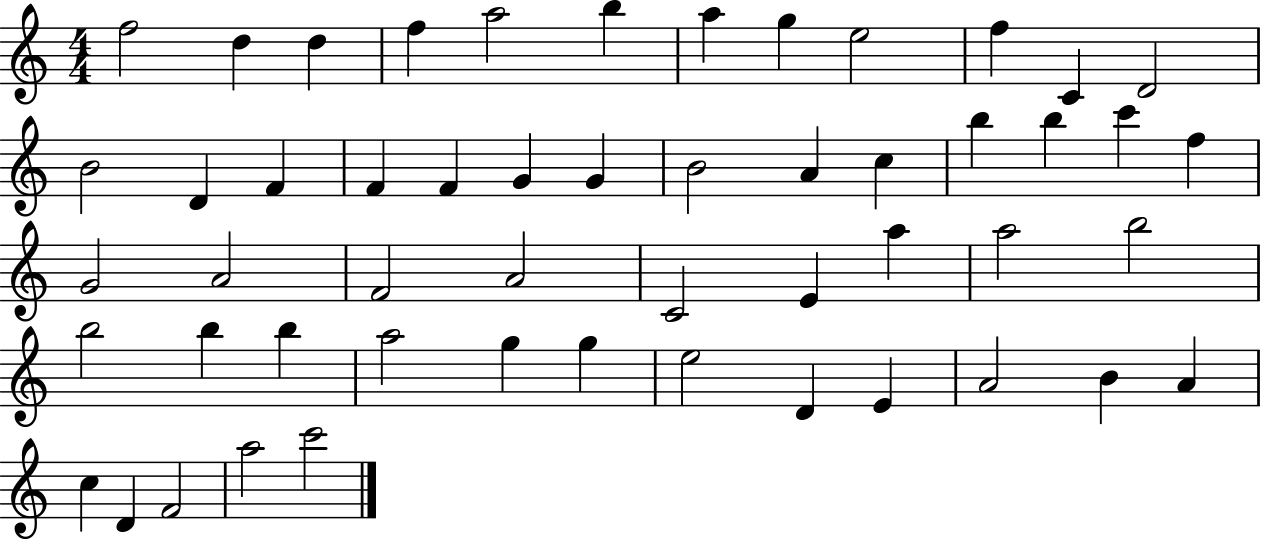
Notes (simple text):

F5/h D5/q D5/q F5/q A5/h B5/q A5/q G5/q E5/h F5/q C4/q D4/h B4/h D4/q F4/q F4/q F4/q G4/q G4/q B4/h A4/q C5/q B5/q B5/q C6/q F5/q G4/h A4/h F4/h A4/h C4/h E4/q A5/q A5/h B5/h B5/h B5/q B5/q A5/h G5/q G5/q E5/h D4/q E4/q A4/h B4/q A4/q C5/q D4/q F4/h A5/h C6/h